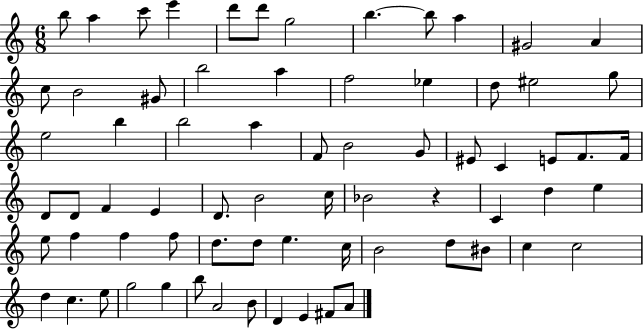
X:1
T:
M:6/8
L:1/8
K:C
b a2 c' e'2 | d' d' g4 | b3- b a2 | ^G4 A2 |
c B4 ^G | b4 a2 | f4 _e2 | d ^e4 g |
e4 b2 | b4 a2 | F B4 G | ^E C2 =E F3/2 F/2 |
D D F2 E2 | D3/2 B4 c/2 | _B4 z2 | C2 d2 e2 |
e f2 f2 f | d3/2 d e3 c/2 | B4 d ^B | c2 c4 |
d2 c3 e | g4 g2 | b A4 B | D2 E2 ^F A |]